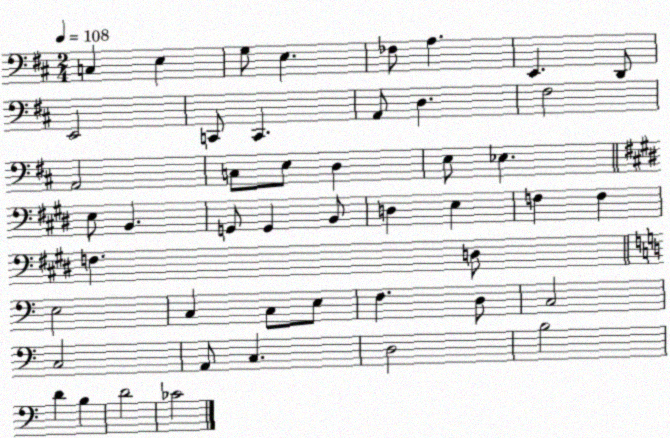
X:1
T:
M:2/4
L:1/8
Q:1/4=108
K:D clef=bass
=C,2 E,2 | G, E,3 | _F, A,3 | E,,3 D,, |
E,,4 | =C,, =C,,3 | A,, D,3 | F,4 |
A,,4 | =C, E, D,2 | E, _E,3 ||
K:E clef=bass
E, B,,3 | =G,, =G,,2 B,, | =D,2 E,2 | =F,2 =F,2 |
=F,3 =D, ||
K:C clef=bass
E,4 | C,2 C, E, | F,3 D, | C,4 |
C,4 | A,, C,3 | D,4 | B,4 |
D2 B,2 | D4 | _C4 |]